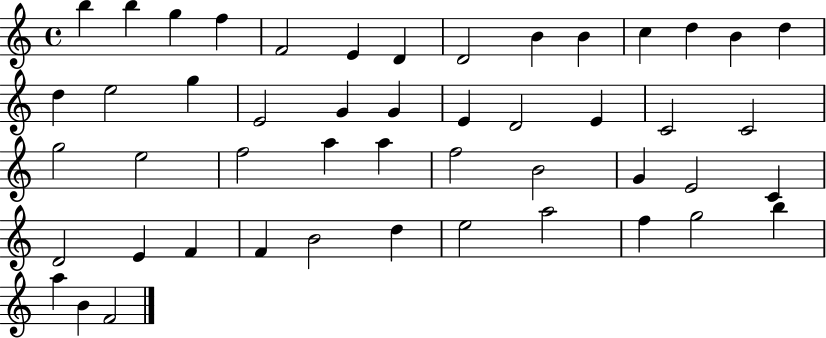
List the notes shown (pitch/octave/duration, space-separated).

B5/q B5/q G5/q F5/q F4/h E4/q D4/q D4/h B4/q B4/q C5/q D5/q B4/q D5/q D5/q E5/h G5/q E4/h G4/q G4/q E4/q D4/h E4/q C4/h C4/h G5/h E5/h F5/h A5/q A5/q F5/h B4/h G4/q E4/h C4/q D4/h E4/q F4/q F4/q B4/h D5/q E5/h A5/h F5/q G5/h B5/q A5/q B4/q F4/h